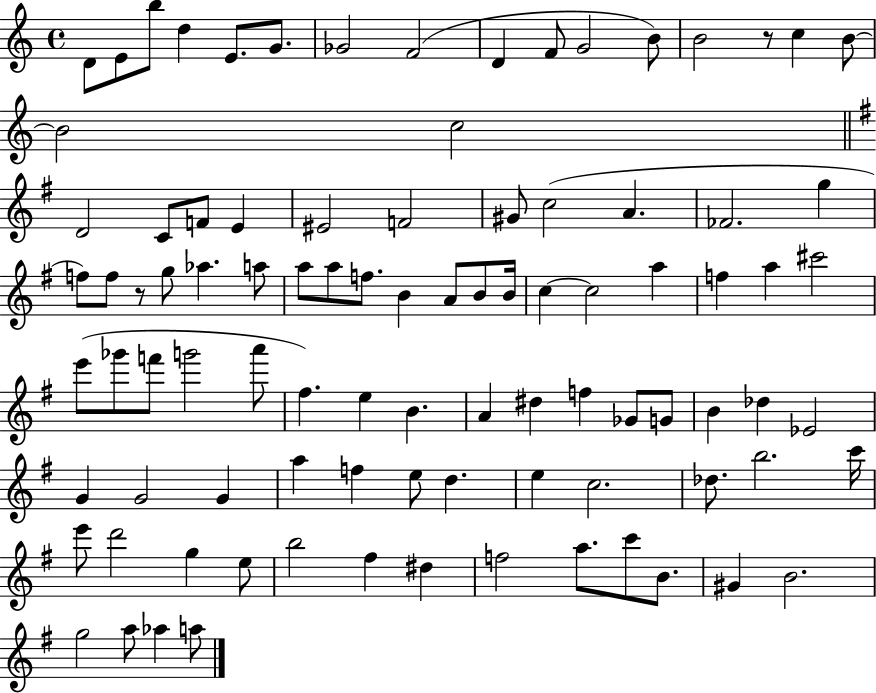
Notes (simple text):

D4/e E4/e B5/e D5/q E4/e. G4/e. Gb4/h F4/h D4/q F4/e G4/h B4/e B4/h R/e C5/q B4/e B4/h C5/h D4/h C4/e F4/e E4/q E#4/h F4/h G#4/e C5/h A4/q. Fb4/h. G5/q F5/e F5/e R/e G5/e Ab5/q. A5/e A5/e A5/e F5/e. B4/q A4/e B4/e B4/s C5/q C5/h A5/q F5/q A5/q C#6/h E6/e Gb6/e F6/e G6/h A6/e F#5/q. E5/q B4/q. A4/q D#5/q F5/q Gb4/e G4/e B4/q Db5/q Eb4/h G4/q G4/h G4/q A5/q F5/q E5/e D5/q. E5/q C5/h. Db5/e. B5/h. C6/s E6/e D6/h G5/q E5/e B5/h F#5/q D#5/q F5/h A5/e. C6/e B4/e. G#4/q B4/h. G5/h A5/e Ab5/q A5/e